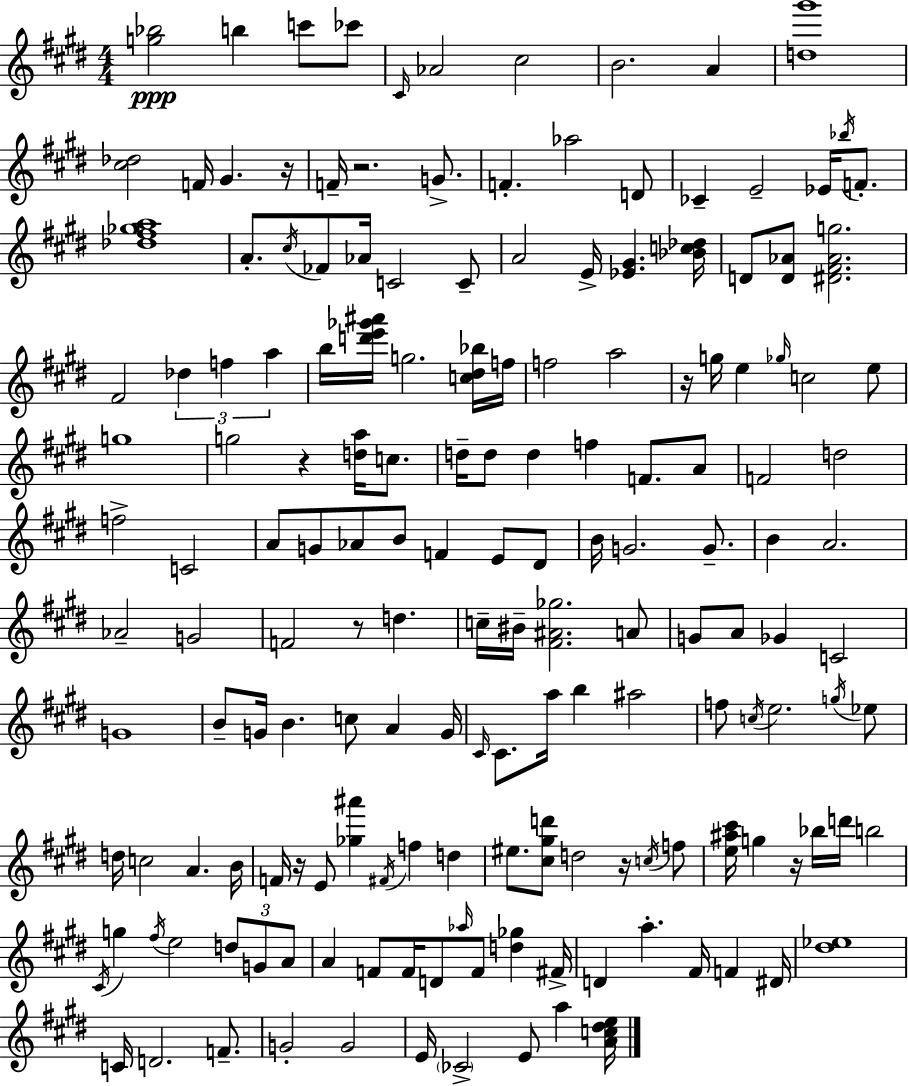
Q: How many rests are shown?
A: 8